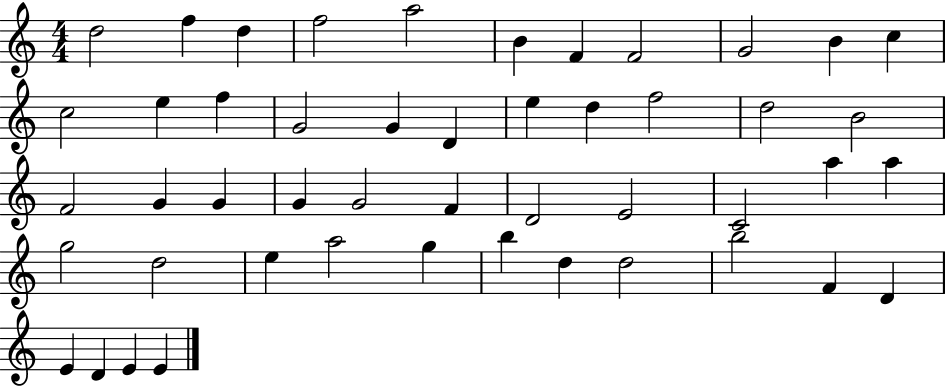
D5/h F5/q D5/q F5/h A5/h B4/q F4/q F4/h G4/h B4/q C5/q C5/h E5/q F5/q G4/h G4/q D4/q E5/q D5/q F5/h D5/h B4/h F4/h G4/q G4/q G4/q G4/h F4/q D4/h E4/h C4/h A5/q A5/q G5/h D5/h E5/q A5/h G5/q B5/q D5/q D5/h B5/h F4/q D4/q E4/q D4/q E4/q E4/q